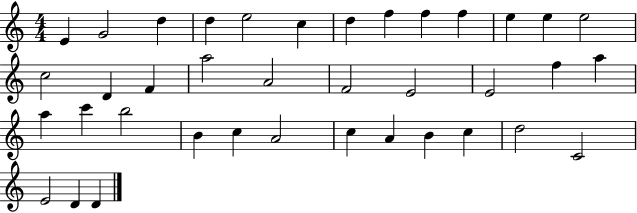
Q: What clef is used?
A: treble